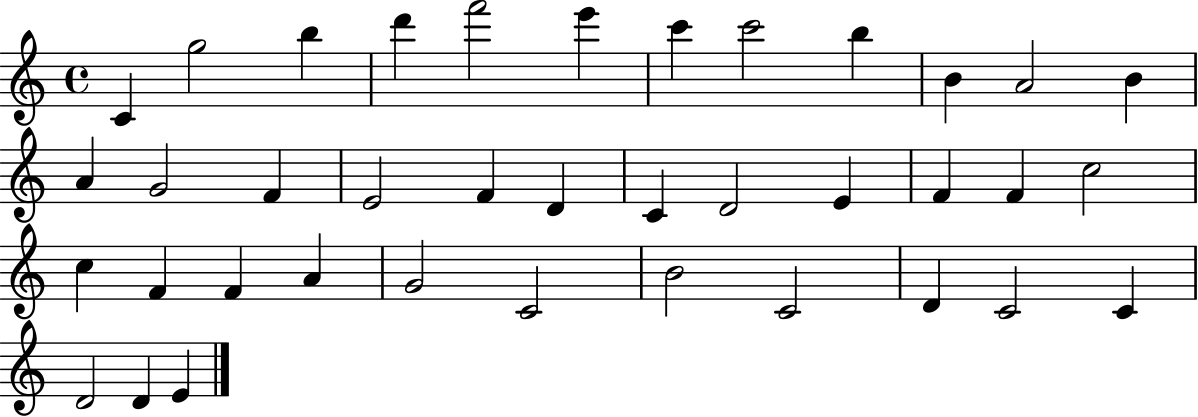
{
  \clef treble
  \time 4/4
  \defaultTimeSignature
  \key c \major
  c'4 g''2 b''4 | d'''4 f'''2 e'''4 | c'''4 c'''2 b''4 | b'4 a'2 b'4 | \break a'4 g'2 f'4 | e'2 f'4 d'4 | c'4 d'2 e'4 | f'4 f'4 c''2 | \break c''4 f'4 f'4 a'4 | g'2 c'2 | b'2 c'2 | d'4 c'2 c'4 | \break d'2 d'4 e'4 | \bar "|."
}